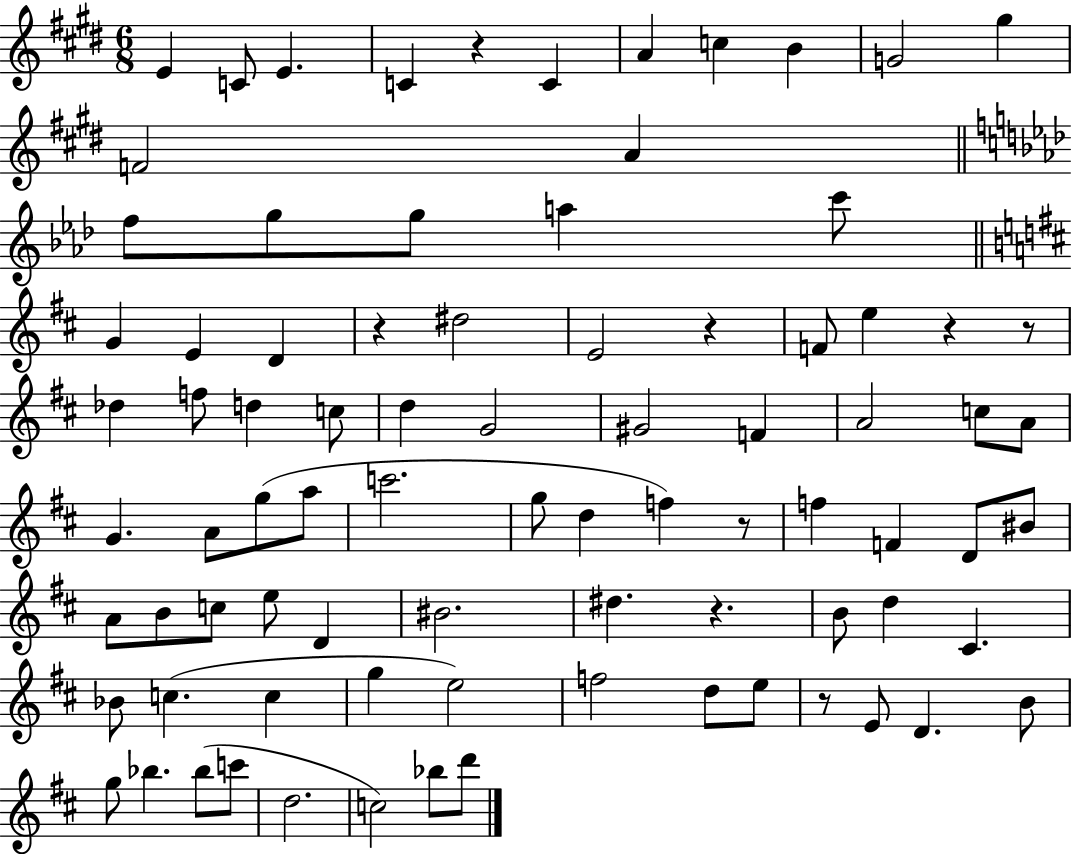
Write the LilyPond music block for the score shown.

{
  \clef treble
  \numericTimeSignature
  \time 6/8
  \key e \major
  e'4 c'8 e'4. | c'4 r4 c'4 | a'4 c''4 b'4 | g'2 gis''4 | \break f'2 a'4 | \bar "||" \break \key aes \major f''8 g''8 g''8 a''4 c'''8 | \bar "||" \break \key b \minor g'4 e'4 d'4 | r4 dis''2 | e'2 r4 | f'8 e''4 r4 r8 | \break des''4 f''8 d''4 c''8 | d''4 g'2 | gis'2 f'4 | a'2 c''8 a'8 | \break g'4. a'8 g''8( a''8 | c'''2. | g''8 d''4 f''4) r8 | f''4 f'4 d'8 bis'8 | \break a'8 b'8 c''8 e''8 d'4 | bis'2. | dis''4. r4. | b'8 d''4 cis'4. | \break bes'8 c''4.( c''4 | g''4 e''2) | f''2 d''8 e''8 | r8 e'8 d'4. b'8 | \break g''8 bes''4. bes''8( c'''8 | d''2. | c''2) bes''8 d'''8 | \bar "|."
}